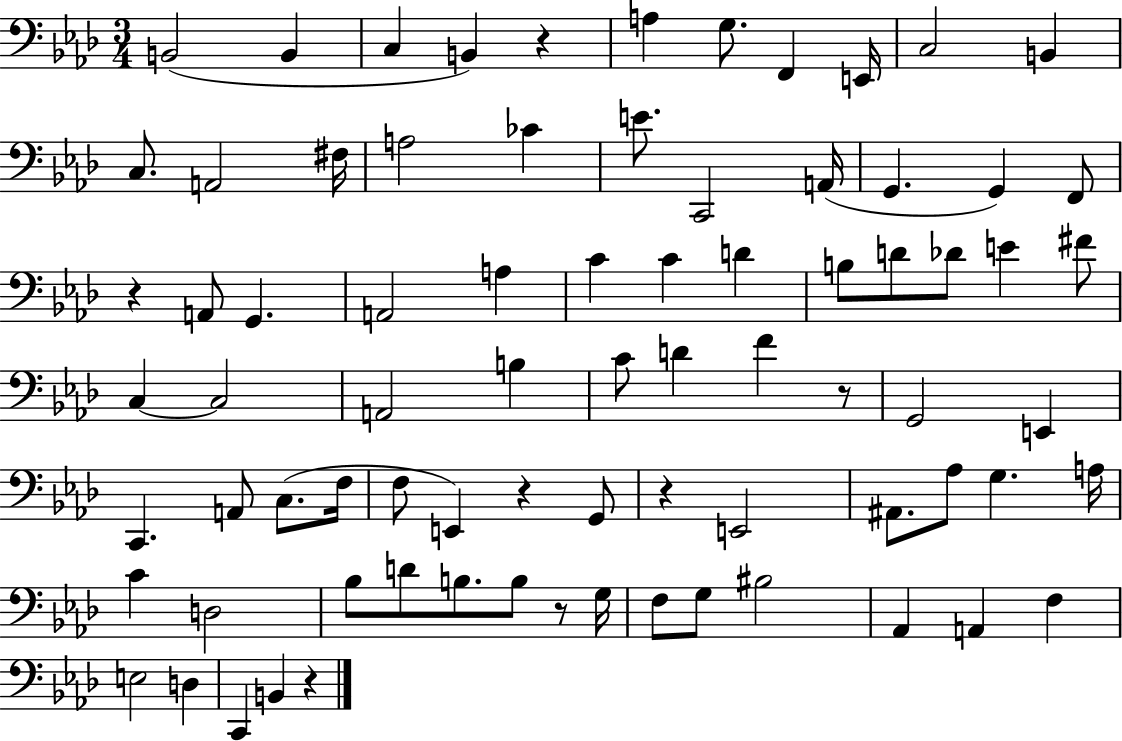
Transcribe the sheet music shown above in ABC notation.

X:1
T:
M:3/4
L:1/8
K:Ab clef=bass
(=B,,4 =B,,2 | C,2 =B,,2) z2 | =A,2 G,3/2 F,,2 =E,,/2 | C,4 =B,,2 |
C,3/2 =A,,4 ^F,/2 | =A,4 _C2 | =E3/2 C,,4 (=A,,/2 | G,,3 G,,2) F,, |
z2 =A,, G,,3 | =A,,4 =A,2 | C2 C2 =D2 | =B, =D _D =E2 ^F |
C,2- C,4 | =A,,4 =B,2 | C =D2 F2 z | G,,4 =E,,2 |
C,,3 =A,, (C,3/2 F,/2 | F, =E,,2) z2 G,, | z2 =E,,4 | ^A,,3/2 _A, G,3 =A,/2 |
C2 =D,4 | B, =D =B,3/2 =B, z G,/2 | F, G, ^B,4 | A,,2 =A,,2 F,2 |
=E,4 =D,2 | C,,2 =B,,2 z2 |]